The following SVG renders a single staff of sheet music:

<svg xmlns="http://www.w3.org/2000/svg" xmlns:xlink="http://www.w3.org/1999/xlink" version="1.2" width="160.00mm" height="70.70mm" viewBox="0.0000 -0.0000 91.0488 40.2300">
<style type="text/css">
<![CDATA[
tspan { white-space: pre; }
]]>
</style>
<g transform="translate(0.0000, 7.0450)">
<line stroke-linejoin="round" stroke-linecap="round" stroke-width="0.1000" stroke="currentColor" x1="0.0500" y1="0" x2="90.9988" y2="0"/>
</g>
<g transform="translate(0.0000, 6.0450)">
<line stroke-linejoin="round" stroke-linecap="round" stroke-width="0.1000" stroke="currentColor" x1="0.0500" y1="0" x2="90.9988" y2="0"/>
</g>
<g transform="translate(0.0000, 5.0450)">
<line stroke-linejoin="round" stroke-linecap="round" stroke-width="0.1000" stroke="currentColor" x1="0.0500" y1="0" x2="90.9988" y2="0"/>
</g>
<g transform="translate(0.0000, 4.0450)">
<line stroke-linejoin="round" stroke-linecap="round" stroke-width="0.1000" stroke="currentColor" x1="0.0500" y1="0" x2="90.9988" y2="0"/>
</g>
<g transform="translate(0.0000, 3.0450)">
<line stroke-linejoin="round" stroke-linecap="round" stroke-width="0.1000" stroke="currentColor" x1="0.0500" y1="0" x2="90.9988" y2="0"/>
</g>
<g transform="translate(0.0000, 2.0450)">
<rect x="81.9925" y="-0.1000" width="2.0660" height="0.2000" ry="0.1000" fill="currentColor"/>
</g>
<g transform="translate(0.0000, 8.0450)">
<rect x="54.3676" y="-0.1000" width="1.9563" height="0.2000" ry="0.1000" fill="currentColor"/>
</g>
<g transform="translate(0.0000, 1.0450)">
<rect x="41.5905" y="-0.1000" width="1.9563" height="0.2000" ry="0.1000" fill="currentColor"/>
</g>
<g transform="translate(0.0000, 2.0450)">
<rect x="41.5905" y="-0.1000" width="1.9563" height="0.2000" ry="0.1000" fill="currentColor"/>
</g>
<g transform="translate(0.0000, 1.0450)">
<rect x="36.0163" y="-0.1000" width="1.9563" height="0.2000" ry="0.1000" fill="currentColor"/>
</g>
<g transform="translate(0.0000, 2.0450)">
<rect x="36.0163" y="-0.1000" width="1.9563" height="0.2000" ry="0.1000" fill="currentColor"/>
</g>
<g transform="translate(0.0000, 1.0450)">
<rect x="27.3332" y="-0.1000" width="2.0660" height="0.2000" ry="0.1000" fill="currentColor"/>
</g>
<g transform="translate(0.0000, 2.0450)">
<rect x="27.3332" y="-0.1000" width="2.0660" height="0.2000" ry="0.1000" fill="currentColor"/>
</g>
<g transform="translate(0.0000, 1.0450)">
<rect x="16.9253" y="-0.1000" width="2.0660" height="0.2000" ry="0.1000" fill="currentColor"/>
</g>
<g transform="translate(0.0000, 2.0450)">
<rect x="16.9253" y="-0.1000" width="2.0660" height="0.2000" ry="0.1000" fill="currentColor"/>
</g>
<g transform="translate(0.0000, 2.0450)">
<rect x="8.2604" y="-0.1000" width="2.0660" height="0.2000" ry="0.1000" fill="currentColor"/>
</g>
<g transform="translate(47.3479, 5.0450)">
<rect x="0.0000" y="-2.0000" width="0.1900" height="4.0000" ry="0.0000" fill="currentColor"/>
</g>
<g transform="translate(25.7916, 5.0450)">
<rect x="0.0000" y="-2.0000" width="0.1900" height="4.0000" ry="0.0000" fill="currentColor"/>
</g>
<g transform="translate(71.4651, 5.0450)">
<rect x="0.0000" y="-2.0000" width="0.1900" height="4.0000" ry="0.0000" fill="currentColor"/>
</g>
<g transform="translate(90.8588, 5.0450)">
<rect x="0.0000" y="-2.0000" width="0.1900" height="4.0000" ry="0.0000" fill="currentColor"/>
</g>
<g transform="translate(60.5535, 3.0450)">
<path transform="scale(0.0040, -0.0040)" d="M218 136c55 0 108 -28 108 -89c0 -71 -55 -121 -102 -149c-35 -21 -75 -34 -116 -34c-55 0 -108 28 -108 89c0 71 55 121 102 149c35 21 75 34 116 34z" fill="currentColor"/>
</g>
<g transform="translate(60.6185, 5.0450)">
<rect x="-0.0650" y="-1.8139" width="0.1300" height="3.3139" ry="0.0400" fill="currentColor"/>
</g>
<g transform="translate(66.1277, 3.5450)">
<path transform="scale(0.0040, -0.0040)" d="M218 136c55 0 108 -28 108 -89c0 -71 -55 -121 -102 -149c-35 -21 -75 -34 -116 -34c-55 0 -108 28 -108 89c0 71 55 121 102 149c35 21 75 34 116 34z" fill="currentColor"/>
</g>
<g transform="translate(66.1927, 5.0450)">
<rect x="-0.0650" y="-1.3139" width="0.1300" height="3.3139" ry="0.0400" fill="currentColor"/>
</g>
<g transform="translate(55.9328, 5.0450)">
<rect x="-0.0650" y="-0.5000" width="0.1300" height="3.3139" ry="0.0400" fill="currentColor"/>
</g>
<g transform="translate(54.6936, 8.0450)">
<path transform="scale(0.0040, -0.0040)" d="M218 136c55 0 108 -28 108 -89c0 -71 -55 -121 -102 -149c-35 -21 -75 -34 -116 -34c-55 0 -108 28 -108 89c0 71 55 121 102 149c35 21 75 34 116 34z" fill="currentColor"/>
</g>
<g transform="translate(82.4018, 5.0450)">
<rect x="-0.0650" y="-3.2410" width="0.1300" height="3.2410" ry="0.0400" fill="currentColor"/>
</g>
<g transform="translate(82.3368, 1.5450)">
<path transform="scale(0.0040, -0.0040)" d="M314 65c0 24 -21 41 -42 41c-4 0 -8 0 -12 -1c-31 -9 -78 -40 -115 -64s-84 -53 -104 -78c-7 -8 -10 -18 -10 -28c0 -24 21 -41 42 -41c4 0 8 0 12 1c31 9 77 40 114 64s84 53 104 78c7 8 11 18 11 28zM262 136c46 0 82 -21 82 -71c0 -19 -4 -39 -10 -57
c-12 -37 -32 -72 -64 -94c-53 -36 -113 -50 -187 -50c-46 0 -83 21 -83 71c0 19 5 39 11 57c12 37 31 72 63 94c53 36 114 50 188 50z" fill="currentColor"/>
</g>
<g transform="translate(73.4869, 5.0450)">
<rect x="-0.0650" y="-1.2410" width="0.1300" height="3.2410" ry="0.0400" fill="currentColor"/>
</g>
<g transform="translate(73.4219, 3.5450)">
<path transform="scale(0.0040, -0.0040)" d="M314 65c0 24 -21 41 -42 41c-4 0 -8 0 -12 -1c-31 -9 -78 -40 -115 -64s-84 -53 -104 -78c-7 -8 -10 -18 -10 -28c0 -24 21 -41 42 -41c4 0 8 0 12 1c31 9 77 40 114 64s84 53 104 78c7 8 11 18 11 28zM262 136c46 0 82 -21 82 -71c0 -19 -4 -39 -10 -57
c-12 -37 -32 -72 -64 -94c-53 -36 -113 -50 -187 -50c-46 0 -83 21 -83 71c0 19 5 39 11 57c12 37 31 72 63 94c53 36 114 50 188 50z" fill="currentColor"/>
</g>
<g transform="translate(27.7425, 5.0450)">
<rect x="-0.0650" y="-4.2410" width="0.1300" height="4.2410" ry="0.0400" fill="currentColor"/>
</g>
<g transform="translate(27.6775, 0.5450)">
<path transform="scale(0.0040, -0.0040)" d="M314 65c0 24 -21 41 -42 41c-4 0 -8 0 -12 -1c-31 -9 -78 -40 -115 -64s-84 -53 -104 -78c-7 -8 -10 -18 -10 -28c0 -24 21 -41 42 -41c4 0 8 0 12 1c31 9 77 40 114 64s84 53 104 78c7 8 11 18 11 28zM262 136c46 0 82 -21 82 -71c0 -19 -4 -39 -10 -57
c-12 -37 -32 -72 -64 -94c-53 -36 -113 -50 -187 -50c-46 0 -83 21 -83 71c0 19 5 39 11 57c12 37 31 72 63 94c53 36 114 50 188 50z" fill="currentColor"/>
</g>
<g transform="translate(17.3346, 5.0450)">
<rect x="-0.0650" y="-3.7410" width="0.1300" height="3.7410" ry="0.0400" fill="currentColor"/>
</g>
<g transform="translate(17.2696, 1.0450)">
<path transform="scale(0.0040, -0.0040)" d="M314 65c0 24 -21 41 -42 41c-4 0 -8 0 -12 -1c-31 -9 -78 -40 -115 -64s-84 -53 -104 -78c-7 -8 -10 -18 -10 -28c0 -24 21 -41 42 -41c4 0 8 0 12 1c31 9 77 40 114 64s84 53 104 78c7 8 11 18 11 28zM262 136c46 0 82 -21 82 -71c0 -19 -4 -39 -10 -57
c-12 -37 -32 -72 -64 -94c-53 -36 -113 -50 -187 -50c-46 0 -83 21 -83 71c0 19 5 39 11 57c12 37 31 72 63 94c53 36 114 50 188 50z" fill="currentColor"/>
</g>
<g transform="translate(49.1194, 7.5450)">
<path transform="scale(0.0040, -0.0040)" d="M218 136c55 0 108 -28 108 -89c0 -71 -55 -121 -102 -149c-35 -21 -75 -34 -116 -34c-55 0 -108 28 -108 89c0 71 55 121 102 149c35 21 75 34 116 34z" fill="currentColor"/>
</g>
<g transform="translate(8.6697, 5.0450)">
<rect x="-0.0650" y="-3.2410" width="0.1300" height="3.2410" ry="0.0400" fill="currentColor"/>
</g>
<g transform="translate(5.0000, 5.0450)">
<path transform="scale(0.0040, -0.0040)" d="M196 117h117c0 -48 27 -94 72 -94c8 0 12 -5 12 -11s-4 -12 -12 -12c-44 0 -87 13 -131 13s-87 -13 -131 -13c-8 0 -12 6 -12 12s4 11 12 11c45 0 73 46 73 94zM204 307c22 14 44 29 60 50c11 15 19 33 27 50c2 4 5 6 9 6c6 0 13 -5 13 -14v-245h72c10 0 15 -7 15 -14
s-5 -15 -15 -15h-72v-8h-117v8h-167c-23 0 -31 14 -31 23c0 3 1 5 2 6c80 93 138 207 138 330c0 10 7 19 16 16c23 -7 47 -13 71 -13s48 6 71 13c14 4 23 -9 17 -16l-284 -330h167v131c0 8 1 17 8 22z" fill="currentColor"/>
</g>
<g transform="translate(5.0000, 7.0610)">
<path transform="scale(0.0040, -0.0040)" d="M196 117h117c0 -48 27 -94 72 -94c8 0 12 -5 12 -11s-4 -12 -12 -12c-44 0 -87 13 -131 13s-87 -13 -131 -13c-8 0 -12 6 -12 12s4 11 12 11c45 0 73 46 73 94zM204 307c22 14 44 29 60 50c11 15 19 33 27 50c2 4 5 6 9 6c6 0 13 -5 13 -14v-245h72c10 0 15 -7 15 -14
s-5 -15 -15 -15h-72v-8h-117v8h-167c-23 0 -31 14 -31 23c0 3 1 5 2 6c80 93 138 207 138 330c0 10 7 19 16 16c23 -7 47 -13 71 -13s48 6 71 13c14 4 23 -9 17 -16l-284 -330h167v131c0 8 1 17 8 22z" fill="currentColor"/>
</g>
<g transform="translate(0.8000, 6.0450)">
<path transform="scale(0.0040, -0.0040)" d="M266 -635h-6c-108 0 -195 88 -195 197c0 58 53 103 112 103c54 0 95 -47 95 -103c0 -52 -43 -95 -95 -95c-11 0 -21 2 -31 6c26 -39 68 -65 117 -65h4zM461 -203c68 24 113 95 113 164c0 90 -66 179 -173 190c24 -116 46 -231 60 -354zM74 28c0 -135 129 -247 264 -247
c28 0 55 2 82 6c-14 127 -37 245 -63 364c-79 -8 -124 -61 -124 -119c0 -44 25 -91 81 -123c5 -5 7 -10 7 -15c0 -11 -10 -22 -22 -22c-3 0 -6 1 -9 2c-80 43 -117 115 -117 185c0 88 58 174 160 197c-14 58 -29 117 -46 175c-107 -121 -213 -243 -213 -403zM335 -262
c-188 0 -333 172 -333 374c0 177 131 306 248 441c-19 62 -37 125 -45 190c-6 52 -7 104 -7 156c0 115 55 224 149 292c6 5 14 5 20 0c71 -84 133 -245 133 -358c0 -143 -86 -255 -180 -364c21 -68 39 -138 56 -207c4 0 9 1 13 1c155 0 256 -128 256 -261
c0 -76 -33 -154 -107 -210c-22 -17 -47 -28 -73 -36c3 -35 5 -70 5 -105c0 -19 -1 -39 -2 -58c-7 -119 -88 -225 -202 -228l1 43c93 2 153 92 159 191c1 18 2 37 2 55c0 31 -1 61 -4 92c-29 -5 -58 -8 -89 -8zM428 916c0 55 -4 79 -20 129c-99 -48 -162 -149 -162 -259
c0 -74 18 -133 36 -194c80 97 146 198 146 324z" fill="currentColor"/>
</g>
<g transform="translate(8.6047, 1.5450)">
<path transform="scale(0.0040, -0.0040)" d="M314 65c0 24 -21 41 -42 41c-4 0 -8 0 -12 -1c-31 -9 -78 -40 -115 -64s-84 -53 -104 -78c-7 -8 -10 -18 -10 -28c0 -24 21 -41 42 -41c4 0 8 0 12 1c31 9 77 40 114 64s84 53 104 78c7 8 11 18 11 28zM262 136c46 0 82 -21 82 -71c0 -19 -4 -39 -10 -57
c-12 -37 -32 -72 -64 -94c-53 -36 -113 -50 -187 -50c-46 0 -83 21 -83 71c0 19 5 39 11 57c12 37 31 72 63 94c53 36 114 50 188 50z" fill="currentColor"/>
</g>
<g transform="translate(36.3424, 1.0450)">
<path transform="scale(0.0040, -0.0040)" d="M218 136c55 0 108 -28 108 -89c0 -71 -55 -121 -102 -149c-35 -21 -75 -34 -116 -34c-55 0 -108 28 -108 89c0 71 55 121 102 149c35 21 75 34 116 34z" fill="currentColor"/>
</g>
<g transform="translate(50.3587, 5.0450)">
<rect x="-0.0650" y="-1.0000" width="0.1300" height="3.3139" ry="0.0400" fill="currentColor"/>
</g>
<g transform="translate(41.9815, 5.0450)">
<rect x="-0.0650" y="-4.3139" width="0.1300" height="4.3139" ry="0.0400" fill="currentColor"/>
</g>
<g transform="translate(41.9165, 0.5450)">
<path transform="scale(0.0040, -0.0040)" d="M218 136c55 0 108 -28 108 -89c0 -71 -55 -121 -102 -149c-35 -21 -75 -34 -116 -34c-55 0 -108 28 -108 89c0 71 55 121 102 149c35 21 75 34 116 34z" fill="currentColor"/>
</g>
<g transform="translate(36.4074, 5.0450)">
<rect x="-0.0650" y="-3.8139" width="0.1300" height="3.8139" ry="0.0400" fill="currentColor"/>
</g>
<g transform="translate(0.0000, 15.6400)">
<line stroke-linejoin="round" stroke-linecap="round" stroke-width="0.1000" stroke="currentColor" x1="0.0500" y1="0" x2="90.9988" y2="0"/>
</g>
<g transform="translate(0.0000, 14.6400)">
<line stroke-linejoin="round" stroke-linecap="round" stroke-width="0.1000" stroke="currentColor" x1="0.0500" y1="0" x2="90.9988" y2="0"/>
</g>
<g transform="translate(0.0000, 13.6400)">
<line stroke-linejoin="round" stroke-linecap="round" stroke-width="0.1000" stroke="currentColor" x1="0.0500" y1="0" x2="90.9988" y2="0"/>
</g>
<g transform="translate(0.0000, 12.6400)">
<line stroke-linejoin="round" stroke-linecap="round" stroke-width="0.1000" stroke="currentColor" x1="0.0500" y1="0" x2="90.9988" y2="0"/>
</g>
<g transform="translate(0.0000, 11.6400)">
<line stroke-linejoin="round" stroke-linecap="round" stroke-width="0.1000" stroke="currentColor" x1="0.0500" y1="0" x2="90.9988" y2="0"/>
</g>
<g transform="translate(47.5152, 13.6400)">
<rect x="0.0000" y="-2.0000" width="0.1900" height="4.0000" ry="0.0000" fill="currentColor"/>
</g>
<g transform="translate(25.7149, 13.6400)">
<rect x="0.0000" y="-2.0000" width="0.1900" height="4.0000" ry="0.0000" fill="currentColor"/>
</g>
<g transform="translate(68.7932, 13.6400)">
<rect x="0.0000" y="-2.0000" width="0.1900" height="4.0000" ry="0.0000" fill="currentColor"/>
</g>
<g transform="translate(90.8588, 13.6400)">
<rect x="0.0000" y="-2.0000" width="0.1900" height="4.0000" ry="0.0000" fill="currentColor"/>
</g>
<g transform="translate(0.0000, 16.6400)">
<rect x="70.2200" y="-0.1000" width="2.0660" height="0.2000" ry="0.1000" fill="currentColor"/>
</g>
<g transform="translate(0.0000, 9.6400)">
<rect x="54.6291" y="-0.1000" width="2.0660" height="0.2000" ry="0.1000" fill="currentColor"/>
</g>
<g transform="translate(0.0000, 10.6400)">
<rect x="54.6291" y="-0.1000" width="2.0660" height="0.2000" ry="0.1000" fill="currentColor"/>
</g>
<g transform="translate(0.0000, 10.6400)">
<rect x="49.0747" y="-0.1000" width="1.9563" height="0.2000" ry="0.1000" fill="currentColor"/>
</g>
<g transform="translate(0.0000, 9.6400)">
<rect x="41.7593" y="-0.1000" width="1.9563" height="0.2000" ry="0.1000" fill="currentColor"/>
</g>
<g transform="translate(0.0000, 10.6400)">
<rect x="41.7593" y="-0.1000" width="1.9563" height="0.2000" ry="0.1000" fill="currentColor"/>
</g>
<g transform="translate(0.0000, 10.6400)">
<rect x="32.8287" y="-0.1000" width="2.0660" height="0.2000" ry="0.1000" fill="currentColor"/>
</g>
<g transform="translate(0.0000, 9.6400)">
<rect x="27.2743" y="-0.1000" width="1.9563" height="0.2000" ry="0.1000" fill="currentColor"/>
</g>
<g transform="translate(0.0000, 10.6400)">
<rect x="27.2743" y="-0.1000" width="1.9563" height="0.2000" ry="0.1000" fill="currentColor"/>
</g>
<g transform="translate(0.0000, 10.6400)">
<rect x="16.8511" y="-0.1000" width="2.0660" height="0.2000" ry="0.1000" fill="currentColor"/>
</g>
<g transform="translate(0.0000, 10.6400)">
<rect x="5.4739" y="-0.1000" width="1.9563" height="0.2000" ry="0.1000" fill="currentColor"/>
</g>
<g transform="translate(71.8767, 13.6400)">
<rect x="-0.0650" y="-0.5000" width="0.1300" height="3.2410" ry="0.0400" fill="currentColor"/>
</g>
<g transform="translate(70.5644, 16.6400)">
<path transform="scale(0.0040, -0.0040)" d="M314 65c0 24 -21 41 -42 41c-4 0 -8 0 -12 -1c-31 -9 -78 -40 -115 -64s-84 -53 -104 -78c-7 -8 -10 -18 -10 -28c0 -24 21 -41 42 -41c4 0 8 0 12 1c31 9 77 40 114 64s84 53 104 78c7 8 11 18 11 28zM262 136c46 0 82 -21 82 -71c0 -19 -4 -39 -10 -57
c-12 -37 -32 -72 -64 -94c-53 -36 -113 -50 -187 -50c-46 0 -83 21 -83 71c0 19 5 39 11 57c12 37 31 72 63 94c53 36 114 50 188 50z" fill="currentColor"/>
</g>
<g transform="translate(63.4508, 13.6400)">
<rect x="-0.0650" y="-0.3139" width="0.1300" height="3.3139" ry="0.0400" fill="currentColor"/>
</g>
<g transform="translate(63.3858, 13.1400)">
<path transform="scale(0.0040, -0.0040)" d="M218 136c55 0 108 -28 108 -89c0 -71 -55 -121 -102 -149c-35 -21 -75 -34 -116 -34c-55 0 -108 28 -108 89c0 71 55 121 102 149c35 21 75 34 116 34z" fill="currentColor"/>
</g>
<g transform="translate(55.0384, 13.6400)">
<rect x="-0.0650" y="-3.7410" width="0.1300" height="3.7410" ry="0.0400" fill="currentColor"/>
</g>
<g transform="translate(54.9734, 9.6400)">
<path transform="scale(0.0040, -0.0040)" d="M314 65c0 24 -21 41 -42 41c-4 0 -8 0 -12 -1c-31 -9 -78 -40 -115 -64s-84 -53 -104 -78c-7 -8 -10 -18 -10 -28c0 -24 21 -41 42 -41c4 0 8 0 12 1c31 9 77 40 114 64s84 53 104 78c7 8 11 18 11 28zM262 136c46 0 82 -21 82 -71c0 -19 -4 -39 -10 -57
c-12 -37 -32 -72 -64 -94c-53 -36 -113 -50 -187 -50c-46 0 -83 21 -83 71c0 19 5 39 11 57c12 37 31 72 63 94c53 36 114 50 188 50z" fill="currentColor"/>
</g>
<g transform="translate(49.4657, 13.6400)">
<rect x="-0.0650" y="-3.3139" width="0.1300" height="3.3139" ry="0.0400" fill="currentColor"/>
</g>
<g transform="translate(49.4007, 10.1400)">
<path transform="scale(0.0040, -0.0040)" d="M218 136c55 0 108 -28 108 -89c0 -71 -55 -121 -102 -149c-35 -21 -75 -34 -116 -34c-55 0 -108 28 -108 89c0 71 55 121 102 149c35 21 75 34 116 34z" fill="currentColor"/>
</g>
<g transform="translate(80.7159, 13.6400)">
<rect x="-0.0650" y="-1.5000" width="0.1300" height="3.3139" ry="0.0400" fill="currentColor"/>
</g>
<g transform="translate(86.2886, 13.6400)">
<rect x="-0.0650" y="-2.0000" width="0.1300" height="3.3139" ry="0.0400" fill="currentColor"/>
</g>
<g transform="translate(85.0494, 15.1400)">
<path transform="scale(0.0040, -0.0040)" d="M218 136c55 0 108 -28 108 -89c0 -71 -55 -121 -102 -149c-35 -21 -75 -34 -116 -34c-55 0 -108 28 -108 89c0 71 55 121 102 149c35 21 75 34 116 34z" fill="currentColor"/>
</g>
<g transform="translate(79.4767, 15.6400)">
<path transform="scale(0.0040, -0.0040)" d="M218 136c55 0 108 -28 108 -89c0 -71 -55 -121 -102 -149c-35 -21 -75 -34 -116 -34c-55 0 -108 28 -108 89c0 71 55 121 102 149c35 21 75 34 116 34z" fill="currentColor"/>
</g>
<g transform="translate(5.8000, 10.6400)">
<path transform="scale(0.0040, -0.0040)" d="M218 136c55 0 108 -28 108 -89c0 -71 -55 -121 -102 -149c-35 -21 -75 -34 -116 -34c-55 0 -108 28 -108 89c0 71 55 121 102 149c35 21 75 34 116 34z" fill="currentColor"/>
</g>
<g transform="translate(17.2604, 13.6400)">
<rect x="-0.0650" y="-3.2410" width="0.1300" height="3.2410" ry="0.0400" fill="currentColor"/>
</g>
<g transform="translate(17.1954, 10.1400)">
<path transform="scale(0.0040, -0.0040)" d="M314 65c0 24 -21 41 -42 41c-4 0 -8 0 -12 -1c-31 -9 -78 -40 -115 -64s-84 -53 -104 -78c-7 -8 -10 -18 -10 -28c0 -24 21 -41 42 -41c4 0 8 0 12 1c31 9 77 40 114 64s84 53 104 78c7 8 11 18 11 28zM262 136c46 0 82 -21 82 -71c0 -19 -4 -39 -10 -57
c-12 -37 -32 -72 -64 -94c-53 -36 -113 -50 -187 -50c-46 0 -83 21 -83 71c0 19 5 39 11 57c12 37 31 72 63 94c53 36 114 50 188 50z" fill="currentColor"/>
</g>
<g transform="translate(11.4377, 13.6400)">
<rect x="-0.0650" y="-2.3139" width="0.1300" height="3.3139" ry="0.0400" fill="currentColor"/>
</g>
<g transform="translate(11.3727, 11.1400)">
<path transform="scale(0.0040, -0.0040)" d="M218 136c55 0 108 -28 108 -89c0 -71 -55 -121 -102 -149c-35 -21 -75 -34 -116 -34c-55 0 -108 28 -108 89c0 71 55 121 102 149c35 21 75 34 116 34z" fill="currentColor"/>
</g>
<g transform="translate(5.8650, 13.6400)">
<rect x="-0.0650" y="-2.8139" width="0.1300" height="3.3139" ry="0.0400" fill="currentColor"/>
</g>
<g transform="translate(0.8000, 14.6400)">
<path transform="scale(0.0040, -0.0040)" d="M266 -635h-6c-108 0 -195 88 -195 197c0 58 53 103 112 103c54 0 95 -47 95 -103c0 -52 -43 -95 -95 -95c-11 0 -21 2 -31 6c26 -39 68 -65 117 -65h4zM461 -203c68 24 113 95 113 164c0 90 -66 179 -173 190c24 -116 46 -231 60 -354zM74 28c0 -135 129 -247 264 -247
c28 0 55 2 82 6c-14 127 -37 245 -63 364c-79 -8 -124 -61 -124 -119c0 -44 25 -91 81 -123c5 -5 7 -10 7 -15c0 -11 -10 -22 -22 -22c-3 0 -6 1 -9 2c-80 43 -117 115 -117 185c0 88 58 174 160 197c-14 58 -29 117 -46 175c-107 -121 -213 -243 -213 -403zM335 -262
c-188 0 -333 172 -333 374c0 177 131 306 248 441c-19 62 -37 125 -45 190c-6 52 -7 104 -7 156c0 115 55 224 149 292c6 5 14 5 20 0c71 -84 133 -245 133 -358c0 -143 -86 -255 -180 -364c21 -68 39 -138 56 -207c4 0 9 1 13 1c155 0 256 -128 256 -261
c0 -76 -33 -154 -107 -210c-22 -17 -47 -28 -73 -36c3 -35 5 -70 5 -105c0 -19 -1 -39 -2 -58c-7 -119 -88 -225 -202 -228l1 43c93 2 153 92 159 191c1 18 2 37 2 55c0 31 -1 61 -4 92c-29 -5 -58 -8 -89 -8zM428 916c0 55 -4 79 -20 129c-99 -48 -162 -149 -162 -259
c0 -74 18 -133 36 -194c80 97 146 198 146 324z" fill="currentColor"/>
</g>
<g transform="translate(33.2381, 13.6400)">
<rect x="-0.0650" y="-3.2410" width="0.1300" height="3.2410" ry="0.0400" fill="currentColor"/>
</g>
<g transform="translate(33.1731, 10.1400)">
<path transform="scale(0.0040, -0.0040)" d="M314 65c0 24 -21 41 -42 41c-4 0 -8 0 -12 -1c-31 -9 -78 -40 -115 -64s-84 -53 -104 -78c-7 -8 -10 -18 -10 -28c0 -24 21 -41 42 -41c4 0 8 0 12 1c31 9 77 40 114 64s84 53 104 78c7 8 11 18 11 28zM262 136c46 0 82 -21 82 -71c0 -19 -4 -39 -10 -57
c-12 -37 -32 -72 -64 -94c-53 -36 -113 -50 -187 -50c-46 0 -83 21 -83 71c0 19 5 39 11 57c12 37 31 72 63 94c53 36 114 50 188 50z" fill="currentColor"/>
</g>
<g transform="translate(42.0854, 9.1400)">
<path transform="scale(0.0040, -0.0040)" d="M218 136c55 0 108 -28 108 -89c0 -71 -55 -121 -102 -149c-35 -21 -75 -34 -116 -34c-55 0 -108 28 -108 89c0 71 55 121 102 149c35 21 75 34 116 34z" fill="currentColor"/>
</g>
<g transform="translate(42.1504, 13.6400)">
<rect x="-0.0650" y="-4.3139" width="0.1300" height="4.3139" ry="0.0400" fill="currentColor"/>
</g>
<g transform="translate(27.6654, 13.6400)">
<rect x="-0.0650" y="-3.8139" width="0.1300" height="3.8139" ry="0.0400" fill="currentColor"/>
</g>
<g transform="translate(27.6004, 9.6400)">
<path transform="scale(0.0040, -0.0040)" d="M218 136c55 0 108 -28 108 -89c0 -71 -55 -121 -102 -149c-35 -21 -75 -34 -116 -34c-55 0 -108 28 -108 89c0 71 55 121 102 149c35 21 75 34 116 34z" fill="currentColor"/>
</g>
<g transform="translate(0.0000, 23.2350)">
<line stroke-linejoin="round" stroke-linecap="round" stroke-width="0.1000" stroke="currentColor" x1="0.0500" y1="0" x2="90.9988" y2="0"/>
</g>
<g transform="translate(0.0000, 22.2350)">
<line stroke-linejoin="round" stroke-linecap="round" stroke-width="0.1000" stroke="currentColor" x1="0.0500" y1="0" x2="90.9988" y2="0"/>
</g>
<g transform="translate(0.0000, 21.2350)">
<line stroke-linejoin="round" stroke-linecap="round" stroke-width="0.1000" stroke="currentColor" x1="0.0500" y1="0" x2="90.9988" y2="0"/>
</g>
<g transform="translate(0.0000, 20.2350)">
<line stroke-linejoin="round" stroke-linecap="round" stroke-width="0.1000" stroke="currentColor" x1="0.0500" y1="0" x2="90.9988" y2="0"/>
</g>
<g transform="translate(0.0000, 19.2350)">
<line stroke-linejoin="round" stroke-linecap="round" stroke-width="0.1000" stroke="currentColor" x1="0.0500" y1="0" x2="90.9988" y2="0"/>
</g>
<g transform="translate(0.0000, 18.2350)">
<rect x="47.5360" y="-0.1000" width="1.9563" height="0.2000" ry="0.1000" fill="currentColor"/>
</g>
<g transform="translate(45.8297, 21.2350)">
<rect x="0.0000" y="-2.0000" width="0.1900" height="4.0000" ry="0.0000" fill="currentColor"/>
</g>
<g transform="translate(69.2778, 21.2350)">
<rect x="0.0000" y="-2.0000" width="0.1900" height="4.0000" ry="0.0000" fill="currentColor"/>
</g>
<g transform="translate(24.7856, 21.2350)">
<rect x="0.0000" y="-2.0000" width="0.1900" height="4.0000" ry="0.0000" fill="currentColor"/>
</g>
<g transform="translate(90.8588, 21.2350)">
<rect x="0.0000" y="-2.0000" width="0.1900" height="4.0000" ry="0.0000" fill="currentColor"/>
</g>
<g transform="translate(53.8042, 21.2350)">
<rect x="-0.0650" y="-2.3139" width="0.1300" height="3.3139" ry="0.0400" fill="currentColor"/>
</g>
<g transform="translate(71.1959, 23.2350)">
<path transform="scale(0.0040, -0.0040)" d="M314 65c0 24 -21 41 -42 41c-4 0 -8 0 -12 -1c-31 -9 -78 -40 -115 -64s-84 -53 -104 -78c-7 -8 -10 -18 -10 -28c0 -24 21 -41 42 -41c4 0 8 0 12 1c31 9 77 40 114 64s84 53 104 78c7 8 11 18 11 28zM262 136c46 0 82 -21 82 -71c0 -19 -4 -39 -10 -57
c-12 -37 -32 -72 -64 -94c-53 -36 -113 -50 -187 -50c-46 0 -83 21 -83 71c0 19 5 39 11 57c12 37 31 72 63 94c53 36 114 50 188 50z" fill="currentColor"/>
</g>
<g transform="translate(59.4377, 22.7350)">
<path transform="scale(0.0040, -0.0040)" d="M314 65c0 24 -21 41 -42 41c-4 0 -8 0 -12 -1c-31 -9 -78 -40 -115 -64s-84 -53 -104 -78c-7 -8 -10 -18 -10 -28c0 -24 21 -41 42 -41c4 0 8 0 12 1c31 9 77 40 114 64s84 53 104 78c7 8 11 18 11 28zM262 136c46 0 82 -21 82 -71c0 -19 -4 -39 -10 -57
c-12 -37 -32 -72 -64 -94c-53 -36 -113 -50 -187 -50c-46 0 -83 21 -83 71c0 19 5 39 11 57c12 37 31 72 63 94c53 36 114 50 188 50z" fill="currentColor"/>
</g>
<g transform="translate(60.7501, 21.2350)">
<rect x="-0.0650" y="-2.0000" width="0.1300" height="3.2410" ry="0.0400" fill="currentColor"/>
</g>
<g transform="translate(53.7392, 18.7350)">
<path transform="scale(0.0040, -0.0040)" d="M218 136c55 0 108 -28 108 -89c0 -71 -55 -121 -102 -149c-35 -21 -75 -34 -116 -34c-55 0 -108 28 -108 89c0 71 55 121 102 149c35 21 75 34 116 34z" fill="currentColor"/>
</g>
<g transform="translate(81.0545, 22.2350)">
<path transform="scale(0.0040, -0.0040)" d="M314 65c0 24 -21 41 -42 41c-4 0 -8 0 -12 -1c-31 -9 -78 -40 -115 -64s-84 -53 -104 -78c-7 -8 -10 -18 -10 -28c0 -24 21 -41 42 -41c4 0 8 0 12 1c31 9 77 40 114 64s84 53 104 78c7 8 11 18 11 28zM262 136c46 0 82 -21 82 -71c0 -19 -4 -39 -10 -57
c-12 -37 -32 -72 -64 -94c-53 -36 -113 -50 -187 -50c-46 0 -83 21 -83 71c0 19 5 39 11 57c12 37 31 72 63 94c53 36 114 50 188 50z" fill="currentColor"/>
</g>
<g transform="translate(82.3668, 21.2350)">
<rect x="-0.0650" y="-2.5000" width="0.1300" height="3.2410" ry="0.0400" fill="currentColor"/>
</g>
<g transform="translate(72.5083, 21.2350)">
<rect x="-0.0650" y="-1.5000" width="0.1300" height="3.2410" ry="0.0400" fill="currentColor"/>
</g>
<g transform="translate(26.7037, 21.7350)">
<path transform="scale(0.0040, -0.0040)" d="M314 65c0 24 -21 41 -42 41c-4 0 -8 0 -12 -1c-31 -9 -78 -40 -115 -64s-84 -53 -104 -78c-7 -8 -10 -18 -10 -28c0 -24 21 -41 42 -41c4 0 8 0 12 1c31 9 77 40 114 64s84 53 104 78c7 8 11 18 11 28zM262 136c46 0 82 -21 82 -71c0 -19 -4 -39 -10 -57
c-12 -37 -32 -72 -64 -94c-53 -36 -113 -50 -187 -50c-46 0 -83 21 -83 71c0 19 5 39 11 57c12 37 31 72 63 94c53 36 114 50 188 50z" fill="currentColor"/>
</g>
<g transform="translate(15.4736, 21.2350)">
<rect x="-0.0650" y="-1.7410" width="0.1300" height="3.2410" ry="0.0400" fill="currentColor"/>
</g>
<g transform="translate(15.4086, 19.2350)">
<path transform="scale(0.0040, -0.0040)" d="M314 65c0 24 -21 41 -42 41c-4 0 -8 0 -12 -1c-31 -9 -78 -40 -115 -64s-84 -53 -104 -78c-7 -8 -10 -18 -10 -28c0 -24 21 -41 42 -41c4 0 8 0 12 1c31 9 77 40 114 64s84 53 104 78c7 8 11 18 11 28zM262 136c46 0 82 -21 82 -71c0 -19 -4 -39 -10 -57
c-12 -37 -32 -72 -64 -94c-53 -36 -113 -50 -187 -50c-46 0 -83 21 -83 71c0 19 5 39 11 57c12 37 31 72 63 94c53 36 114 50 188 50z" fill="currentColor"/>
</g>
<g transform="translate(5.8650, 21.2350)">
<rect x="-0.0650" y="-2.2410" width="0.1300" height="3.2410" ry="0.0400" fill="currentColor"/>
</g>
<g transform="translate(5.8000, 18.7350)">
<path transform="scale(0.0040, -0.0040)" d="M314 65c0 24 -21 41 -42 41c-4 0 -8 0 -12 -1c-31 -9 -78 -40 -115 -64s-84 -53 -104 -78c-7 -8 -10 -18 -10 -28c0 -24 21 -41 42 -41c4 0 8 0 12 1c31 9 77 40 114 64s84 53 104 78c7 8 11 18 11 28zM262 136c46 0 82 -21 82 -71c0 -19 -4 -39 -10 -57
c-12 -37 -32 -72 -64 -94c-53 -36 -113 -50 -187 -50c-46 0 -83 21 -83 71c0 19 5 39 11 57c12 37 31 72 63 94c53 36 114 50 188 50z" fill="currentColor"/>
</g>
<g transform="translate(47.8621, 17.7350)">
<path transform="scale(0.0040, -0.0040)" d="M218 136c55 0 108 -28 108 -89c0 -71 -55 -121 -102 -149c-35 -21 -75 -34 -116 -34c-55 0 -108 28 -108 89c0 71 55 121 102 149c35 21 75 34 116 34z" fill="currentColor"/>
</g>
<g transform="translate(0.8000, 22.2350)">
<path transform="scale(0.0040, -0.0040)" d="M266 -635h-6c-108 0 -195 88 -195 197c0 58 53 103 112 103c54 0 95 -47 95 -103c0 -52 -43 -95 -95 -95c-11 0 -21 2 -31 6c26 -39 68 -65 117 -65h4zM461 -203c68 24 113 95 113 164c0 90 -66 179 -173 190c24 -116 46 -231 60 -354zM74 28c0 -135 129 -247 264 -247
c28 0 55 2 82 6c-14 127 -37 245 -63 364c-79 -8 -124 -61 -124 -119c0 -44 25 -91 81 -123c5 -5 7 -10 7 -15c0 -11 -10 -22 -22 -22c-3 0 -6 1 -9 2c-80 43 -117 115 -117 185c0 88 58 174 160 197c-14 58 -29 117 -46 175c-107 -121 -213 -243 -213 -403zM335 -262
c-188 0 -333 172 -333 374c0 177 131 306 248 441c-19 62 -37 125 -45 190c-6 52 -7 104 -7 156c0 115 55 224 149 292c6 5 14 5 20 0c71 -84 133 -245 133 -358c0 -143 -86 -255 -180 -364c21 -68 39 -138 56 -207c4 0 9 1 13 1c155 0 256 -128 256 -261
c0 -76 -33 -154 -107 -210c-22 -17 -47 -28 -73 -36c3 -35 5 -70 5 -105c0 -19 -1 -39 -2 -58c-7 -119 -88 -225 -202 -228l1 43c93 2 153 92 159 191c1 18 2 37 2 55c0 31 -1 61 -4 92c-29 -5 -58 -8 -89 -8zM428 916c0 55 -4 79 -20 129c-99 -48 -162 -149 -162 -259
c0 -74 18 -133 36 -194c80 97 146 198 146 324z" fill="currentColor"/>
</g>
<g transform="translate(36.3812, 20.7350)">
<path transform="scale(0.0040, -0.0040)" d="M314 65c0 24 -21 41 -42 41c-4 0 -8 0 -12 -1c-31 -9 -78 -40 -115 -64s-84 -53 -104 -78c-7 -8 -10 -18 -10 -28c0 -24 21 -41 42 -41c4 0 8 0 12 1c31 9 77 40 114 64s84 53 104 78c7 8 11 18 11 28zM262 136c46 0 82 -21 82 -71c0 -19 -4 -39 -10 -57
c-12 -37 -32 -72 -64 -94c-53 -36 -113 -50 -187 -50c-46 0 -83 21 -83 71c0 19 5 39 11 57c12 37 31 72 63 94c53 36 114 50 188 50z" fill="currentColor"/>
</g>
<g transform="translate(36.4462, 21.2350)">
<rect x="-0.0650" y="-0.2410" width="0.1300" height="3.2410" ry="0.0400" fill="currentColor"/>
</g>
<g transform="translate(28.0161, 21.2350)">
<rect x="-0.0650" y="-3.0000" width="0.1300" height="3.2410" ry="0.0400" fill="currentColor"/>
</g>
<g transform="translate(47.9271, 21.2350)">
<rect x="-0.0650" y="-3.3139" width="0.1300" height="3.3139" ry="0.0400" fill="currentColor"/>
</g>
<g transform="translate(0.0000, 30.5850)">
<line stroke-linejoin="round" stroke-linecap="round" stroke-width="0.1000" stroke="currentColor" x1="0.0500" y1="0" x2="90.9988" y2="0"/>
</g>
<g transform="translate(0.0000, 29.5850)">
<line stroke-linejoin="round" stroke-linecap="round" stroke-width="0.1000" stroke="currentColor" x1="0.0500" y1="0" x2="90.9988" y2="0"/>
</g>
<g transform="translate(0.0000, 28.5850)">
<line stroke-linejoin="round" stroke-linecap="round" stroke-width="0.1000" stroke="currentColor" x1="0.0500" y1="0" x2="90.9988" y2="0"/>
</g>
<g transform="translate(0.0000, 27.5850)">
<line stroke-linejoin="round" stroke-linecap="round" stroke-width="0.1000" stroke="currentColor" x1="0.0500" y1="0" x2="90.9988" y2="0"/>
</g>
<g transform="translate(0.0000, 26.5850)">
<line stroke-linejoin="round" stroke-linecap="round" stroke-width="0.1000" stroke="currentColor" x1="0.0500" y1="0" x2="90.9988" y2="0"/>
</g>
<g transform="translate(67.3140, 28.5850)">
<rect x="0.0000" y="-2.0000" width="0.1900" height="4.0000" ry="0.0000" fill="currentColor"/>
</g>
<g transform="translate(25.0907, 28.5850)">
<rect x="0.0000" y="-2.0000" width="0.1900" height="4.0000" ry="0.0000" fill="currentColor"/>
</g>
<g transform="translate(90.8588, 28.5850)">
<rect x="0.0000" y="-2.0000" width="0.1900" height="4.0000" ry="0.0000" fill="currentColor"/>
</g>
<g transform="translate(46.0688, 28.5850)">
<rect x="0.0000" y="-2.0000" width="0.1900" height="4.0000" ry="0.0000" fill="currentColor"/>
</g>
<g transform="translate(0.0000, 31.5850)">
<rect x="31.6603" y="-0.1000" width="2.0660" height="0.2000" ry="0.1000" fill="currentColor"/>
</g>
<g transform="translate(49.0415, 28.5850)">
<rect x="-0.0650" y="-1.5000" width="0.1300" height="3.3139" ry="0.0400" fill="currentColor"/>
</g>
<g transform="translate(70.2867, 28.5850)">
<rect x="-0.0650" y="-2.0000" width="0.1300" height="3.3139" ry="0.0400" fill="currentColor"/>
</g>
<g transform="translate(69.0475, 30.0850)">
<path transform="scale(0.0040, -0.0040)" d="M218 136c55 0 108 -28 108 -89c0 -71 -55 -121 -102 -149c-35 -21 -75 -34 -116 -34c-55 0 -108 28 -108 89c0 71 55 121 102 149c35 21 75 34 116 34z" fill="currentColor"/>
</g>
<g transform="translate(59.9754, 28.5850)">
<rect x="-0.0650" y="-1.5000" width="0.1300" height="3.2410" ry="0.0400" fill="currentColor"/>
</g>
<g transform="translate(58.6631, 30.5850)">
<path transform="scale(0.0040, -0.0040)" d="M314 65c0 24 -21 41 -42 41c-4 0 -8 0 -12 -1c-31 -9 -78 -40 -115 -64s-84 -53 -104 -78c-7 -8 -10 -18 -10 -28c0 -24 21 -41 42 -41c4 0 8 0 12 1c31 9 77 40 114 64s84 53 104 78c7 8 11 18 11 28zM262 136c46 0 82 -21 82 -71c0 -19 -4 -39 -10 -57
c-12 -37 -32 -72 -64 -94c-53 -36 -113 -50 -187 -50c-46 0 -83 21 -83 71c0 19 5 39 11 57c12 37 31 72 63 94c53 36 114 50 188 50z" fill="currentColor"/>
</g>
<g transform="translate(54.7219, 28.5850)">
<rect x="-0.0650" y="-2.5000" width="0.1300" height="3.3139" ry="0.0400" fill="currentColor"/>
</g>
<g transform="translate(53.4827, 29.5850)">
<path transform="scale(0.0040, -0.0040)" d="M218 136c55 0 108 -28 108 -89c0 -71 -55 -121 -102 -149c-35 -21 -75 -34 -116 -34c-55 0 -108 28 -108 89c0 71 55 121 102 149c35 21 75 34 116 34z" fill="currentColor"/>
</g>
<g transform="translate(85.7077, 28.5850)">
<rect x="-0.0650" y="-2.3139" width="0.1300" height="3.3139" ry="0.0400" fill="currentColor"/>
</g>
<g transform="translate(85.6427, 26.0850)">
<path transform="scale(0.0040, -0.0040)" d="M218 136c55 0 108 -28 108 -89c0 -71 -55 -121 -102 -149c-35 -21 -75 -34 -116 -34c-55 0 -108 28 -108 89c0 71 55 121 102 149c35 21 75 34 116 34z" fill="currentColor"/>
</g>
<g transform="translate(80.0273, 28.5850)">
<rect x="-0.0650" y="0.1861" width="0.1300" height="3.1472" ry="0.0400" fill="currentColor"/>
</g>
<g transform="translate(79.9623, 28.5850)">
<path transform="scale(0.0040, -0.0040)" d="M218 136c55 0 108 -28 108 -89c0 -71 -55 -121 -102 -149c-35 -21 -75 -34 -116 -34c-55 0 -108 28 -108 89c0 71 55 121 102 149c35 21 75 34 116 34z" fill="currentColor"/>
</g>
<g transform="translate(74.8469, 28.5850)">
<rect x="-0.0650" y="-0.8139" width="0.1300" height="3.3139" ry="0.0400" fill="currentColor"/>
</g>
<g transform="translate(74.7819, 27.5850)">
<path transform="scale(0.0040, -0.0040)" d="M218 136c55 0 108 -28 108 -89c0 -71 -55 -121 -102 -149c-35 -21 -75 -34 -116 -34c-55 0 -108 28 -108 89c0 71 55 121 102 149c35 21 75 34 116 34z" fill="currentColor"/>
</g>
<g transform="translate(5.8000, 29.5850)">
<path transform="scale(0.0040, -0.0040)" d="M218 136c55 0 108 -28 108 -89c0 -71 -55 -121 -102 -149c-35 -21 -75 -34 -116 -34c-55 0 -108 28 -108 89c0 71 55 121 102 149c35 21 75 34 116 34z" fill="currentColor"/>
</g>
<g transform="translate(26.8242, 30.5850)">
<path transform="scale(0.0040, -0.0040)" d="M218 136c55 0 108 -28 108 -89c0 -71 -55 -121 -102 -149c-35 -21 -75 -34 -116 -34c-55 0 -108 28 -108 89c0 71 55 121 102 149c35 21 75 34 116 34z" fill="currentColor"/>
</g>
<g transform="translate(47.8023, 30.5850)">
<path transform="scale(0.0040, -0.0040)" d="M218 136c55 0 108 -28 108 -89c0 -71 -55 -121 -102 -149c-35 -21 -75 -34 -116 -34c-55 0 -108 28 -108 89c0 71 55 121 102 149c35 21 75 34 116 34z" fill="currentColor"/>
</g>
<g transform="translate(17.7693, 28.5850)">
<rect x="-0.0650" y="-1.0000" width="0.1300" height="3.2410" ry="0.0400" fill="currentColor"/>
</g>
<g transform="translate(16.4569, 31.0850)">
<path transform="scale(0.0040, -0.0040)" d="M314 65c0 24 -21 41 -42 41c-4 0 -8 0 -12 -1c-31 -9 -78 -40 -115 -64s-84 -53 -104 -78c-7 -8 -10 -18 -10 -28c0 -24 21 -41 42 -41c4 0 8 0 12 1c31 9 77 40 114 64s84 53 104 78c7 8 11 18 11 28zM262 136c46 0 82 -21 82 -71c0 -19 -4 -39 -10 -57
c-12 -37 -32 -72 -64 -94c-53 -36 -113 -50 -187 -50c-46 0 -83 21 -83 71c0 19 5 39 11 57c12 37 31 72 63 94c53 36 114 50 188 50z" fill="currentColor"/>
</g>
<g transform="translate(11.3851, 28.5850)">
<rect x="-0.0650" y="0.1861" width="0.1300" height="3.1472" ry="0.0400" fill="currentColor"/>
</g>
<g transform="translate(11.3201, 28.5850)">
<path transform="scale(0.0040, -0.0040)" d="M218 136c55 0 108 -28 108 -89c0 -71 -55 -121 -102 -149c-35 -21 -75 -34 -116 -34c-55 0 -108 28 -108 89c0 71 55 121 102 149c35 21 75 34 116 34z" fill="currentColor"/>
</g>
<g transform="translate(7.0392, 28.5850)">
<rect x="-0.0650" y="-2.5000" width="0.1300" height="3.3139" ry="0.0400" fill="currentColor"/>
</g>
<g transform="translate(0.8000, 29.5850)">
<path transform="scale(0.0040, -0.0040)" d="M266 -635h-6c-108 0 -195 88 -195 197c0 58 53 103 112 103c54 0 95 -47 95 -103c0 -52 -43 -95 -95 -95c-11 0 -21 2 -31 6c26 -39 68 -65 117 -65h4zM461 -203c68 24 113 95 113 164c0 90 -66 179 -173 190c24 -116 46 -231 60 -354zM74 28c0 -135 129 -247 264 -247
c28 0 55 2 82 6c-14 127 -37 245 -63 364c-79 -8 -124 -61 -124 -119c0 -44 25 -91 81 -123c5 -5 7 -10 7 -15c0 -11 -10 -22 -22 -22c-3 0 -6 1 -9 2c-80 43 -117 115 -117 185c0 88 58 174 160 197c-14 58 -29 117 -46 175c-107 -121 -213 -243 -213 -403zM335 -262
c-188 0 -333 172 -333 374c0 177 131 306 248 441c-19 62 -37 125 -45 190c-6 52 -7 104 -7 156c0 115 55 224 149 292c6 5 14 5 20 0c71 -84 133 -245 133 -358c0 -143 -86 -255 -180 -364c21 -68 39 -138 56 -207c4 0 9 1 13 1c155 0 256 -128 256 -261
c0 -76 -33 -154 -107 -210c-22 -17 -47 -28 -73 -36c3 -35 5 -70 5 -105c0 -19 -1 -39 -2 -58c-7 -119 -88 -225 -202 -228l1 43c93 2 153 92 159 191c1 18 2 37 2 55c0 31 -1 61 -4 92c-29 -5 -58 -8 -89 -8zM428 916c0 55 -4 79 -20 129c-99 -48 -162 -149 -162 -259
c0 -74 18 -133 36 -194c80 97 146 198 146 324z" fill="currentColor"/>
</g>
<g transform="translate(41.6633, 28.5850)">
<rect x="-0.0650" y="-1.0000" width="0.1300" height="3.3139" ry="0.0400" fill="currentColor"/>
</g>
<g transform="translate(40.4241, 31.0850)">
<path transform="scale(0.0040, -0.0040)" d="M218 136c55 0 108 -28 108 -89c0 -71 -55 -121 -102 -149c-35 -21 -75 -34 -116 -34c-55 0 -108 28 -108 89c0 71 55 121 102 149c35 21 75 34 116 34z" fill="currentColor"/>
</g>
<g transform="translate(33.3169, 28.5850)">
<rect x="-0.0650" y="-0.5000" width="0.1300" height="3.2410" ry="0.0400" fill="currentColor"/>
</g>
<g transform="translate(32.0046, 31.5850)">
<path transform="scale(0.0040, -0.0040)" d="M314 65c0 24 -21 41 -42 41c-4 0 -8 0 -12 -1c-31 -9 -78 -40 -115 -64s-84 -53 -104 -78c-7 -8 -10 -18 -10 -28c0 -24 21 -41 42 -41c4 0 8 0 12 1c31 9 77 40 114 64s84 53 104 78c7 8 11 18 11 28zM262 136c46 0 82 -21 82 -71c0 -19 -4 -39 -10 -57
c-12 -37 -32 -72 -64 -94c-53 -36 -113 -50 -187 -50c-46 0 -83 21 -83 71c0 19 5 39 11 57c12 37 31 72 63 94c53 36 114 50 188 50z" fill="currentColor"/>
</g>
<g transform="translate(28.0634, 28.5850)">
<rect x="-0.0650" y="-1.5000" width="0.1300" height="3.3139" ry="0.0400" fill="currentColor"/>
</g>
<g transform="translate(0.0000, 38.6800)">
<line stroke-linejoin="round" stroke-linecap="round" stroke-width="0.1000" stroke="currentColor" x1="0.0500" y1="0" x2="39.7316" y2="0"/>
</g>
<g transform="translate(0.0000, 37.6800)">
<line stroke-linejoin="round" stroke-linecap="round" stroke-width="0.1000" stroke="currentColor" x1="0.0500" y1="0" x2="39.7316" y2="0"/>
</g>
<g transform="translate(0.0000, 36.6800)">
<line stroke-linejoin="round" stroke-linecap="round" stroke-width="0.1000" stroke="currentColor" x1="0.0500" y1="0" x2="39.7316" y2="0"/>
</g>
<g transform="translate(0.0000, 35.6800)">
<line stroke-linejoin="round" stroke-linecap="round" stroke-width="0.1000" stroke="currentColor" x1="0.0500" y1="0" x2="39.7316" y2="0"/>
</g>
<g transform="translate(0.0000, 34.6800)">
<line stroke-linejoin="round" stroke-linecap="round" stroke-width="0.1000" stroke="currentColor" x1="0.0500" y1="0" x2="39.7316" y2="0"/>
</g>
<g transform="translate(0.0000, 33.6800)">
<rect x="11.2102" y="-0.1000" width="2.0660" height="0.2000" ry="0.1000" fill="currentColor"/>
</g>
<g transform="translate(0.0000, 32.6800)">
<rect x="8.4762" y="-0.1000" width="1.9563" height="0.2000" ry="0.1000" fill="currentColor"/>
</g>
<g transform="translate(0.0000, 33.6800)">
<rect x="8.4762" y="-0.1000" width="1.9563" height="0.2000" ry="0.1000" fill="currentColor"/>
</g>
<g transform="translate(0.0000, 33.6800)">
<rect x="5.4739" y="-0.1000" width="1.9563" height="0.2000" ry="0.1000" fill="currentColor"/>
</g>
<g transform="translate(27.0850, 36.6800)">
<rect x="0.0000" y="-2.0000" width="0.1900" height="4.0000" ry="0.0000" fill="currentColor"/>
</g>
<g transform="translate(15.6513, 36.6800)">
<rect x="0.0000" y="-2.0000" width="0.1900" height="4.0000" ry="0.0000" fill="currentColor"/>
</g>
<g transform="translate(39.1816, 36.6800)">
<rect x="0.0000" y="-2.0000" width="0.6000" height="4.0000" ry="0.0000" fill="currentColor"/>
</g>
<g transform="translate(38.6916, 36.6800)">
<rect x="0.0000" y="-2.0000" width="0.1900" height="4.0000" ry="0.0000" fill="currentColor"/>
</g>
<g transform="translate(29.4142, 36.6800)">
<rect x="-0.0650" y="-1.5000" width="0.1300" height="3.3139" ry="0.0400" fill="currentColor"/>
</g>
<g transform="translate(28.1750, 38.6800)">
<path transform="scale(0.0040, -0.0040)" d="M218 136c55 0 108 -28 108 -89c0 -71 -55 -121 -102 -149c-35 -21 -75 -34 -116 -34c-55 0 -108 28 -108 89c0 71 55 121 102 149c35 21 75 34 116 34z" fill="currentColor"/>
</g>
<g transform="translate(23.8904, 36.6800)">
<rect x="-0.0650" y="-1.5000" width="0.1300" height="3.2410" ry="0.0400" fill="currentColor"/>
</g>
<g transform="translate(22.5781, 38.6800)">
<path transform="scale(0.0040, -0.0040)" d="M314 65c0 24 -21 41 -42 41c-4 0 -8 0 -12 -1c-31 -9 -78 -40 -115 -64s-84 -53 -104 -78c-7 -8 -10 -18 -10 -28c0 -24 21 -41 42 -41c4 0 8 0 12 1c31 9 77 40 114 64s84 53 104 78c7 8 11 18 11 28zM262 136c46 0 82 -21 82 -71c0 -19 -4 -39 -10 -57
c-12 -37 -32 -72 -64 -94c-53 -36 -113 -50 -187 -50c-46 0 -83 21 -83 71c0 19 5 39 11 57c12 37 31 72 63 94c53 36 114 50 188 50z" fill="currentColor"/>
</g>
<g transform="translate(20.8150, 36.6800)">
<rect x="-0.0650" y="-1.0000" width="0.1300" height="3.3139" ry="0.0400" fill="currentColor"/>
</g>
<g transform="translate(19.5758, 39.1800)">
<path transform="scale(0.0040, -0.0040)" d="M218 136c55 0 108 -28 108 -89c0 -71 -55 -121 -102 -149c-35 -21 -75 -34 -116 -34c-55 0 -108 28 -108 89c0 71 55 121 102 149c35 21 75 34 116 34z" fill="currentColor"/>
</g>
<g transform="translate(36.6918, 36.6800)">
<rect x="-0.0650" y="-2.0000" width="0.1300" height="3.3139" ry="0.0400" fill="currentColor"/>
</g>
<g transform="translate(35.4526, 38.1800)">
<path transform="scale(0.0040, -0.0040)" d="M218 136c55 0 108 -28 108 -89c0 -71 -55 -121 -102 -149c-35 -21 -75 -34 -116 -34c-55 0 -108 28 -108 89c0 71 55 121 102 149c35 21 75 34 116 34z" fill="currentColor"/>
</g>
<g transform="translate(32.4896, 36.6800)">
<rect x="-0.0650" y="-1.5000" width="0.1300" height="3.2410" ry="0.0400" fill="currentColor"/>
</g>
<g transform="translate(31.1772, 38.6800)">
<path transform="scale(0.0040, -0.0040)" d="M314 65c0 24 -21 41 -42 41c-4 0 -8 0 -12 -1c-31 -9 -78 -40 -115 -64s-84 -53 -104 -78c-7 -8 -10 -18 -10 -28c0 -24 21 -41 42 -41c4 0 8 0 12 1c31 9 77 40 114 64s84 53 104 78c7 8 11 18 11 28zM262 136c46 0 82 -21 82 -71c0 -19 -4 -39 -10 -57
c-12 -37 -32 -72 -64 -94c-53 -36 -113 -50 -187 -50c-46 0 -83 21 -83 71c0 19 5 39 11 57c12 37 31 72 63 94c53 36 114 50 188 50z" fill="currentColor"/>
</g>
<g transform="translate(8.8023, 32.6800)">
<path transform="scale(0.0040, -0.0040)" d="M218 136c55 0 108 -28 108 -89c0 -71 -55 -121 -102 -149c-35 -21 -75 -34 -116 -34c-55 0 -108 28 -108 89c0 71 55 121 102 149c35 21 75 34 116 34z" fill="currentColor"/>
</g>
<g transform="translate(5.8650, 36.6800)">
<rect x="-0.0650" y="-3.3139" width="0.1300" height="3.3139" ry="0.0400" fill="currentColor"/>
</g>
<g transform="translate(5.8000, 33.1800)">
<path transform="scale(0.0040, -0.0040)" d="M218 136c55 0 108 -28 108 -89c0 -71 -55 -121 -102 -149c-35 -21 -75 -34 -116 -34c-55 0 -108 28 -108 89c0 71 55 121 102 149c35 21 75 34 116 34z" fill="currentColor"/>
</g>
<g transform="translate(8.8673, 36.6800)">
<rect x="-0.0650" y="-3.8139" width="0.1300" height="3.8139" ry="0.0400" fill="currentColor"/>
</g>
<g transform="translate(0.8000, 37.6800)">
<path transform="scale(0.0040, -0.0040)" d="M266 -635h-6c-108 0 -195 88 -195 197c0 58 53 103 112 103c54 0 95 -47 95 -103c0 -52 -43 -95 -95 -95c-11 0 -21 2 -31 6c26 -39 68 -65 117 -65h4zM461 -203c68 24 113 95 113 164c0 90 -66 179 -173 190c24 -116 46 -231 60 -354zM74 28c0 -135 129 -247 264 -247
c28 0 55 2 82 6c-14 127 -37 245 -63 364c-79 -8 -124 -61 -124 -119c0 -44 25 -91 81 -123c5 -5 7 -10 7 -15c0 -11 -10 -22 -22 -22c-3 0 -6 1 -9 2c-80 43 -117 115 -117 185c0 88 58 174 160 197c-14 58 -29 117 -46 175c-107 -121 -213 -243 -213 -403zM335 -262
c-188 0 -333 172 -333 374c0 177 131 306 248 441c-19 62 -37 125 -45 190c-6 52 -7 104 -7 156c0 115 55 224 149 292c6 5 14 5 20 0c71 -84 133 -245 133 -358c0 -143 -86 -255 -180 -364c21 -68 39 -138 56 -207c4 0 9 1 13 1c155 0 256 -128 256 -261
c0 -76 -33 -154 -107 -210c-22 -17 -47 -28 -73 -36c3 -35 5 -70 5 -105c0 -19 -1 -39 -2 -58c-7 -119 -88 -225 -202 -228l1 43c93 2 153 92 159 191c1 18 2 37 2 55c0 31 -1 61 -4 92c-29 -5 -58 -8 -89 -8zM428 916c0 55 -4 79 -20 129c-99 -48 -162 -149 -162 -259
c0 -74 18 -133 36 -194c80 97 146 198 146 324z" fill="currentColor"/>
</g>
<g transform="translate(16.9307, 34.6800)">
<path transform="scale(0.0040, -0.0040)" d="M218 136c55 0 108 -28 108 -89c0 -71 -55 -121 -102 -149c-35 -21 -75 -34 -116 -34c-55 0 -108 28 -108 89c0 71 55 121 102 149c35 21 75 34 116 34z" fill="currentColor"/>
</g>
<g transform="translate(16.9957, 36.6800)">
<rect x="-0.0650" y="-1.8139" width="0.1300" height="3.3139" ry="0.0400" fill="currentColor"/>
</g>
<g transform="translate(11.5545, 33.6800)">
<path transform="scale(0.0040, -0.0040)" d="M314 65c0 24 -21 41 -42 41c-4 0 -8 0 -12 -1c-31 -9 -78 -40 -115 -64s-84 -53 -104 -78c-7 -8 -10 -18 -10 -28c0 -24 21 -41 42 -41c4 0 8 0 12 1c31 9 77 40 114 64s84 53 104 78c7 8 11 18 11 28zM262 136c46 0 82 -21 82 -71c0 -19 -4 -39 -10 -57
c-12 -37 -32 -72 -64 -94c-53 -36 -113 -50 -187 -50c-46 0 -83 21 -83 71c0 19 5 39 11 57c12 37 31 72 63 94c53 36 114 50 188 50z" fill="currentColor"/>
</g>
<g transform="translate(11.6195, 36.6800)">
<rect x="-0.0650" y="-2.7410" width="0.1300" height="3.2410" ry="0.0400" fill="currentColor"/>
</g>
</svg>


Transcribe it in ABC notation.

X:1
T:
M:4/4
L:1/8
K:C
b4 c'4 | d'4 c'2 d'2 | D2 C2 f2 e2 | e4 b4 |
a2 g2 b4 | c'2 b4 d'2 | b2 c'4 c2 | C4 E2 F2 |
g4 f4 | A4 c4 | b2 g2 F4 | E4 G4 |
G2 B2 D4 | E2 C4 D2 | E2 G2 E4 | F2 d2 B2 g2 |
b2 c'2 a4 | f2 D2 E4 | E2 E4 F2 |]